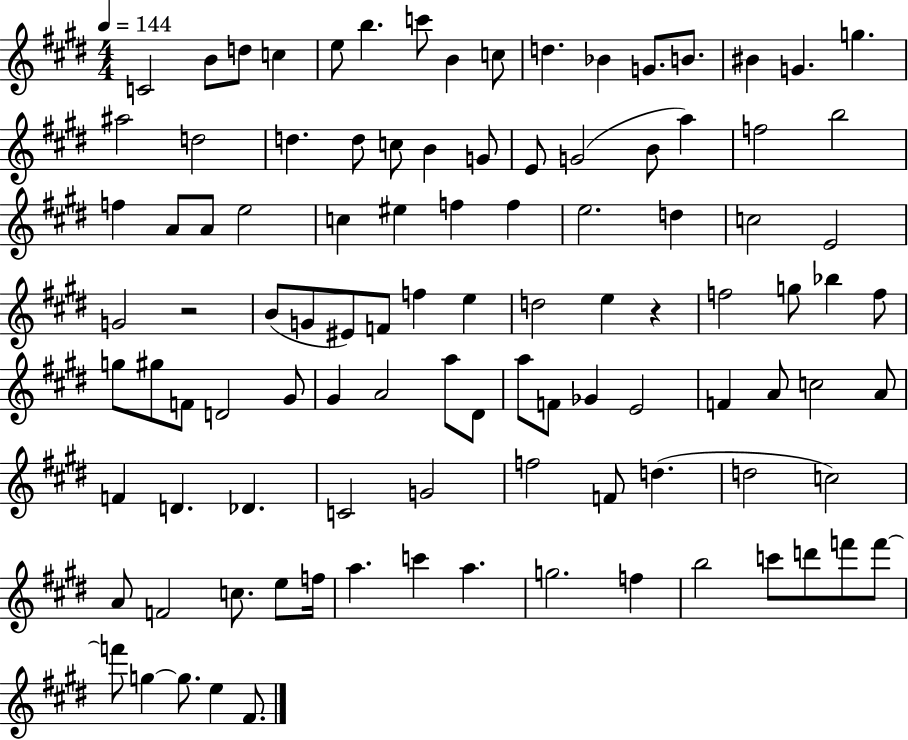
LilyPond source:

{
  \clef treble
  \numericTimeSignature
  \time 4/4
  \key e \major
  \tempo 4 = 144
  c'2 b'8 d''8 c''4 | e''8 b''4. c'''8 b'4 c''8 | d''4. bes'4 g'8. b'8. | bis'4 g'4. g''4. | \break ais''2 d''2 | d''4. d''8 c''8 b'4 g'8 | e'8 g'2( b'8 a''4) | f''2 b''2 | \break f''4 a'8 a'8 e''2 | c''4 eis''4 f''4 f''4 | e''2. d''4 | c''2 e'2 | \break g'2 r2 | b'8( g'8 eis'8) f'8 f''4 e''4 | d''2 e''4 r4 | f''2 g''8 bes''4 f''8 | \break g''8 gis''8 f'8 d'2 gis'8 | gis'4 a'2 a''8 dis'8 | a''8 f'8 ges'4 e'2 | f'4 a'8 c''2 a'8 | \break f'4 d'4. des'4. | c'2 g'2 | f''2 f'8 d''4.( | d''2 c''2) | \break a'8 f'2 c''8. e''8 f''16 | a''4. c'''4 a''4. | g''2. f''4 | b''2 c'''8 d'''8 f'''8 f'''8~ | \break f'''8 g''4~ g''8. e''4 fis'8. | \bar "|."
}